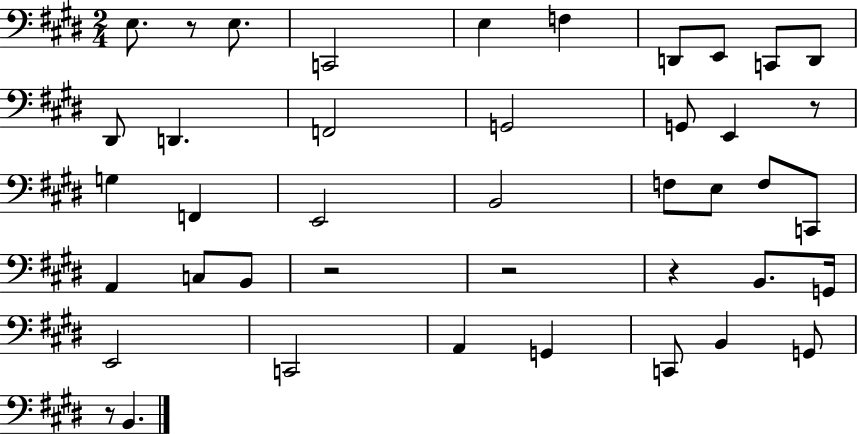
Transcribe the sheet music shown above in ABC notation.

X:1
T:
M:2/4
L:1/8
K:E clef=bass
E,3/2 z E,3/2 | =C,,4 | E,2 =F,2 | =D,, E,, =C,, =D,, |
D,, =D,,3 | =F,,4 | =G,,4 | =G,, E,,2 z |
=G,2 =F,,2 | E,,4 | B,,4 | =F, E, =F, =C,, |
A,,2 =C, B,, | z4 | z4 | z2 B,,3/2 =G,,/2 |
E,,4 | =C,,4 | A,,2 =G,,2 | =C,, B,,2 =G,, |
z B,,3 |]